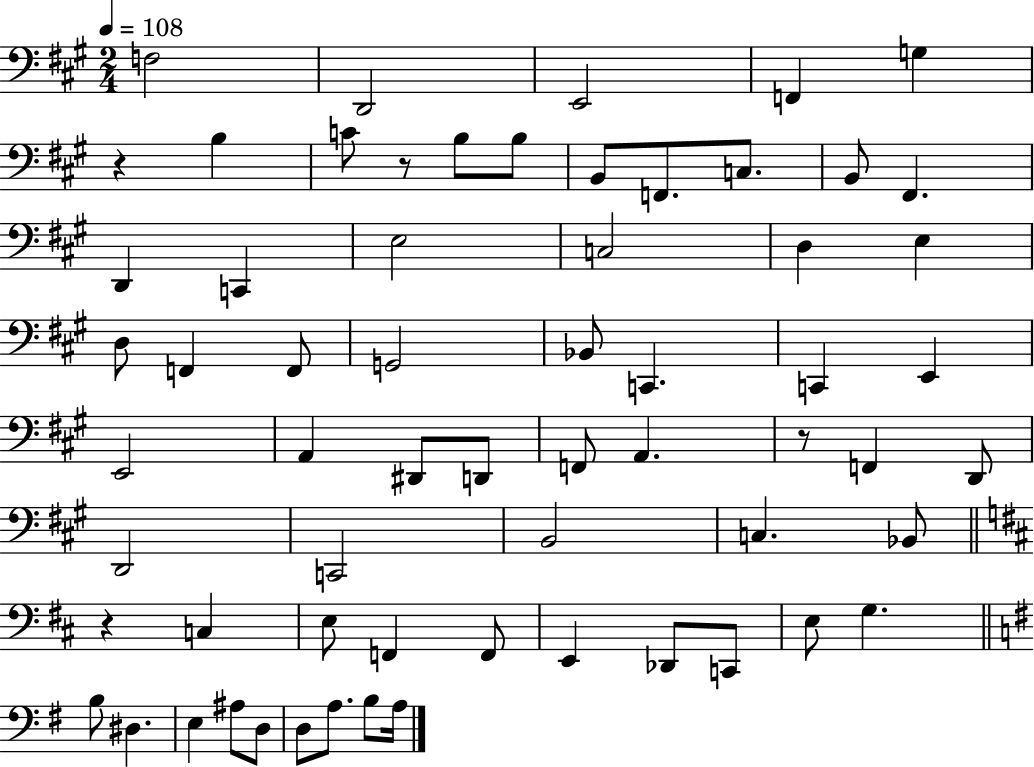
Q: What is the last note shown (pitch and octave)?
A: A3